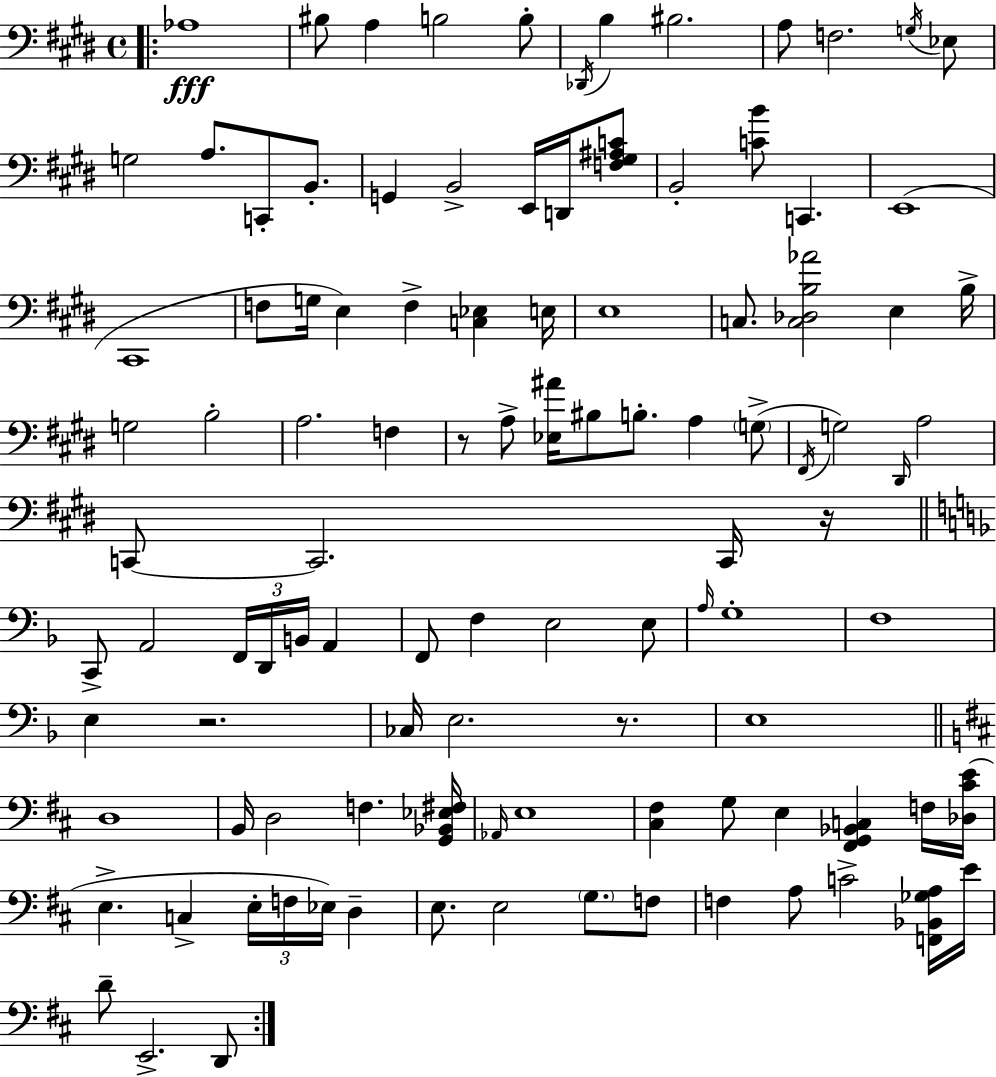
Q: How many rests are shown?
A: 4